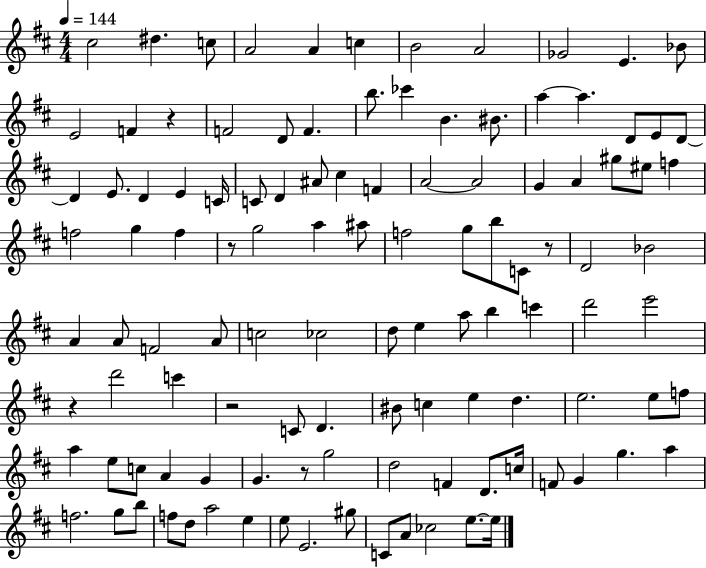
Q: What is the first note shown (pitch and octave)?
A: C#5